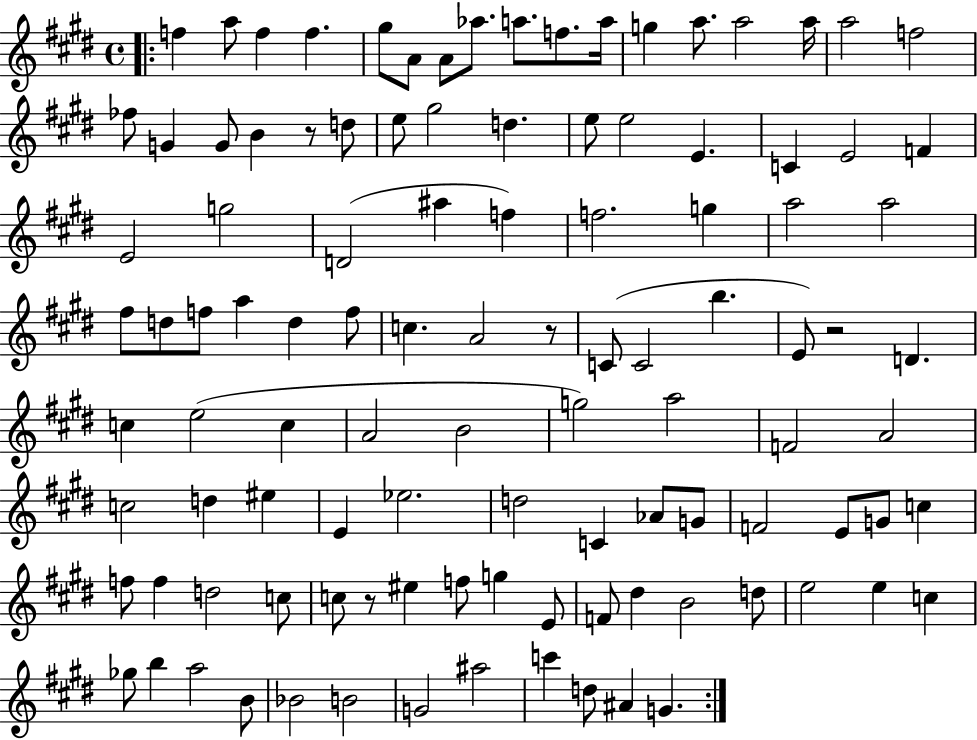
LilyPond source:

{
  \clef treble
  \time 4/4
  \defaultTimeSignature
  \key e \major
  \repeat volta 2 { \bar ".|:" f''4 a''8 f''4 f''4. | gis''8 a'8 a'8 aes''8. a''8. f''8. a''16 | g''4 a''8. a''2 a''16 | a''2 f''2 | \break fes''8 g'4 g'8 b'4 r8 d''8 | e''8 gis''2 d''4. | e''8 e''2 e'4. | c'4 e'2 f'4 | \break e'2 g''2 | d'2( ais''4 f''4) | f''2. g''4 | a''2 a''2 | \break fis''8 d''8 f''8 a''4 d''4 f''8 | c''4. a'2 r8 | c'8( c'2 b''4. | e'8) r2 d'4. | \break c''4 e''2( c''4 | a'2 b'2 | g''2) a''2 | f'2 a'2 | \break c''2 d''4 eis''4 | e'4 ees''2. | d''2 c'4 aes'8 g'8 | f'2 e'8 g'8 c''4 | \break f''8 f''4 d''2 c''8 | c''8 r8 eis''4 f''8 g''4 e'8 | f'8 dis''4 b'2 d''8 | e''2 e''4 c''4 | \break ges''8 b''4 a''2 b'8 | bes'2 b'2 | g'2 ais''2 | c'''4 d''8 ais'4 g'4. | \break }
}